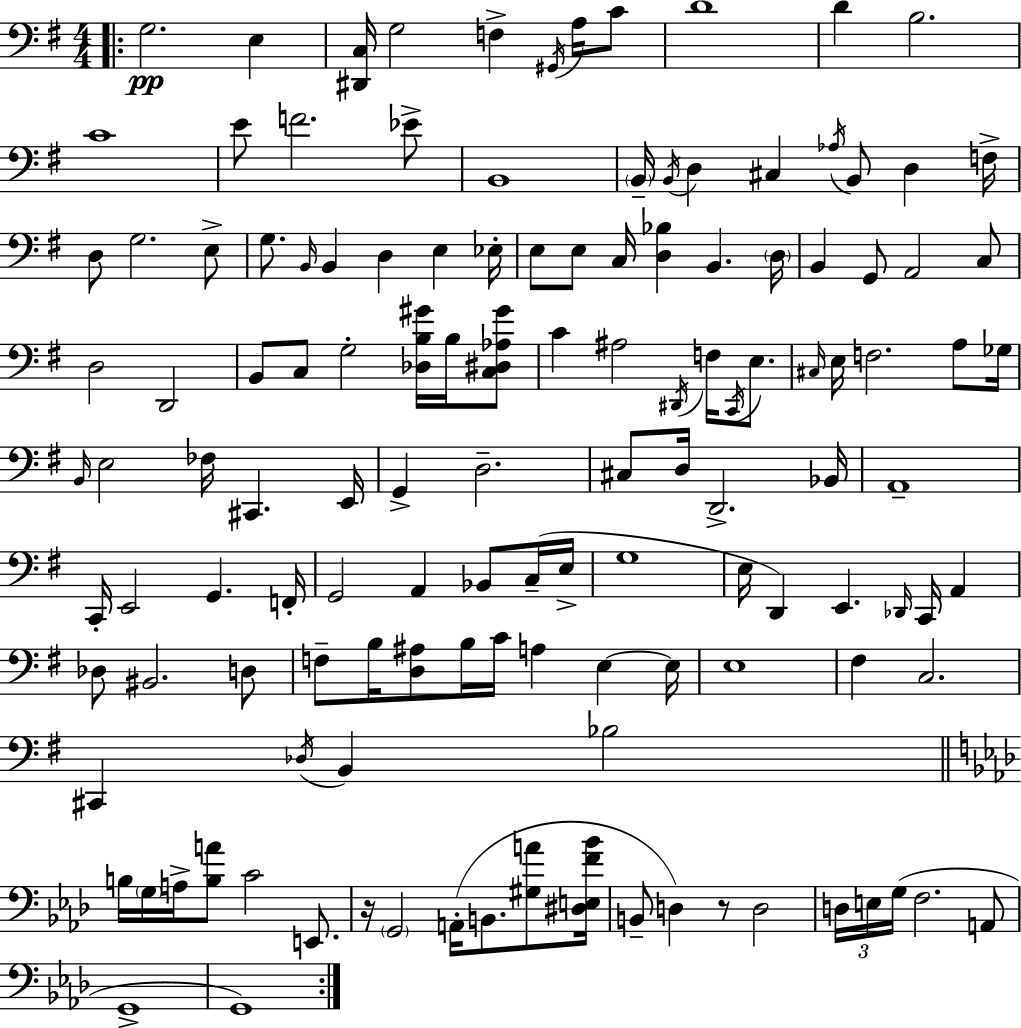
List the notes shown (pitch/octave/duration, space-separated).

G3/h. E3/q [D#2,C3]/s G3/h F3/q {G#2/s} A3/s C4/e D4/w D4/q B3/h. C4/w E4/e F4/h. Eb4/e B2/w B2/s {B2/s} D3/q C#3/q {Ab3/s} B2/e D3/q F3/s D3/e G3/h. E3/e G3/e. {B2/s} B2/q D3/q E3/q Eb3/s E3/e E3/e C3/s [D3,Bb3]/q B2/q. D3/s B2/q G2/e A2/h C3/e D3/h D2/h B2/e C3/e G3/h [Db3,B3,G#4]/s B3/s [C3,D#3,Ab3,G#4]/e C4/q A#3/h {D#2/s} F3/s {C2/s} E3/e. {C#3/s} E3/s F3/h. A3/e Gb3/s {B2/s} E3/h Fb3/s C#2/q. E2/s G2/q D3/h. C#3/e D3/s D2/h. Bb2/s A2/w C2/s E2/h G2/q. F2/s G2/h A2/q Bb2/e C3/s E3/s G3/w E3/s D2/q E2/q. {Db2/s} C2/s A2/q Db3/e B#2/h. D3/e F3/e B3/s [D3,A#3]/e B3/s C4/s A3/q E3/q E3/s E3/w F#3/q C3/h. C#2/q {Db3/s} B2/q Bb3/h B3/s G3/s A3/s [B3,A4]/e C4/h E2/e. R/s G2/h A2/s B2/e. [G#3,A4]/e [D#3,E3,F4,Bb4]/s B2/e D3/q R/e D3/h 3(D3/s E3/s G3/s) F3/h. A2/e G2/w G2/w